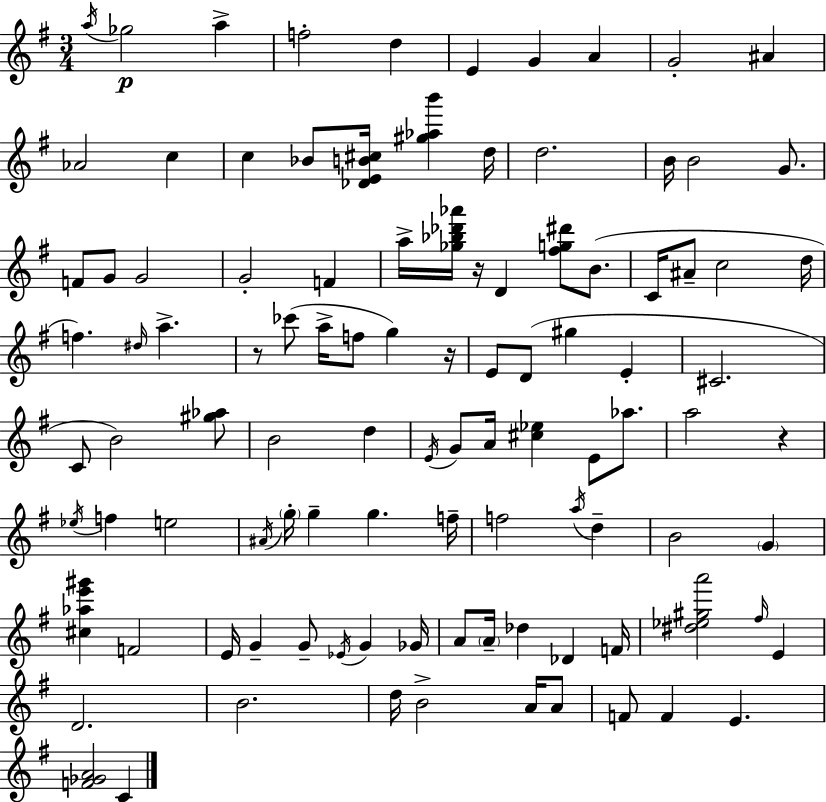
{
  \clef treble
  \numericTimeSignature
  \time 3/4
  \key e \minor
  \acciaccatura { a''16 }\p ges''2 a''4-> | f''2-. d''4 | e'4 g'4 a'4 | g'2-. ais'4 | \break aes'2 c''4 | c''4 bes'8 <des' e' b' cis''>16 <gis'' aes'' b'''>4 d''16 | d''2. | b'16 b'2 g'8. | \break f'8 g'8 g'2 | g'2-. f'4 | a''16-> <ges'' bes'' des''' aes'''>16 r16 d'4 <fis'' g'' dis'''>8 b'8.( | c'16 ais'8-- c''2 d''16 | \break f''4.) \grace { dis''16 } a''4.-> | r8 ces'''8( a''16-> f''8 g''4) r16 | e'8 d'8( gis''4 e'4-. | cis'2. | \break c'8 b'2) <gis'' aes''>8 | b'2 d''4 | \acciaccatura { e'16 } g'8 a'16 <cis'' ees''>4 e'8 aes''8. | a''2 r4 | \break \acciaccatura { ees''16 } f''4 e''2 | \acciaccatura { ais'16 } \parenthesize g''16-. g''4-- g''4. f''16-- | f''2 \acciaccatura { a''16 } d''4-- | b'2 \parenthesize g'4 | \break <cis'' aes'' e''' gis'''>4 f'2 | e'16 g'4-- g'8-- \acciaccatura { ees'16 } g'4 ges'16 | a'8 \parenthesize a'16-- des''4 des'4 f'16 | <dis'' ees'' gis'' a'''>2 \grace { fis''16 } e'4 | \break d'2. | b'2. | d''16 b'2-> a'16 a'8 | f'8 f'4 e'4. | \break <f' ges' a'>2 c'4 | \bar "|."
}